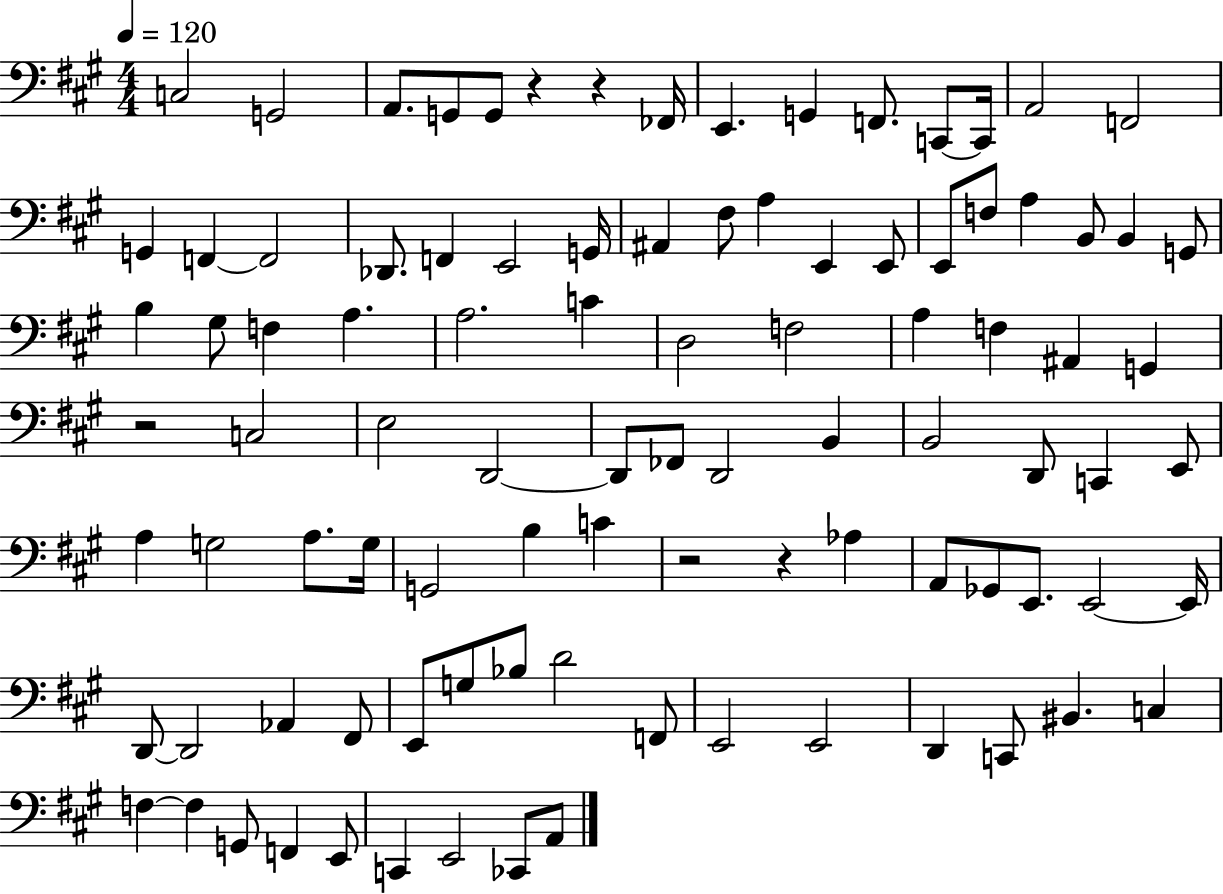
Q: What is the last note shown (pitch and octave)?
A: A2